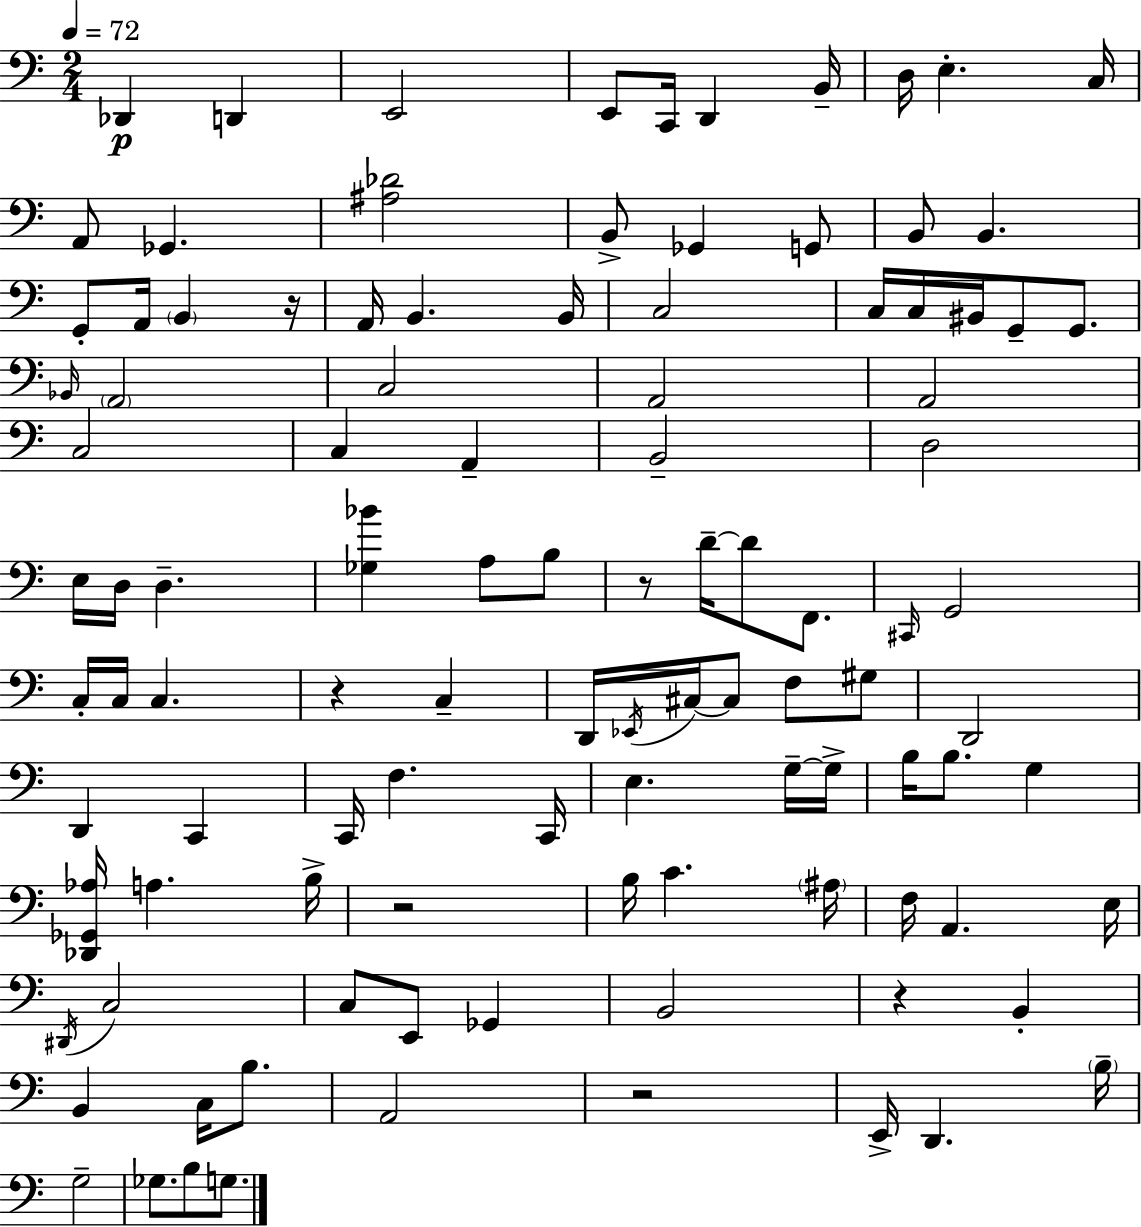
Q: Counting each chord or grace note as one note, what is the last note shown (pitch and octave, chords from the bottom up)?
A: G3